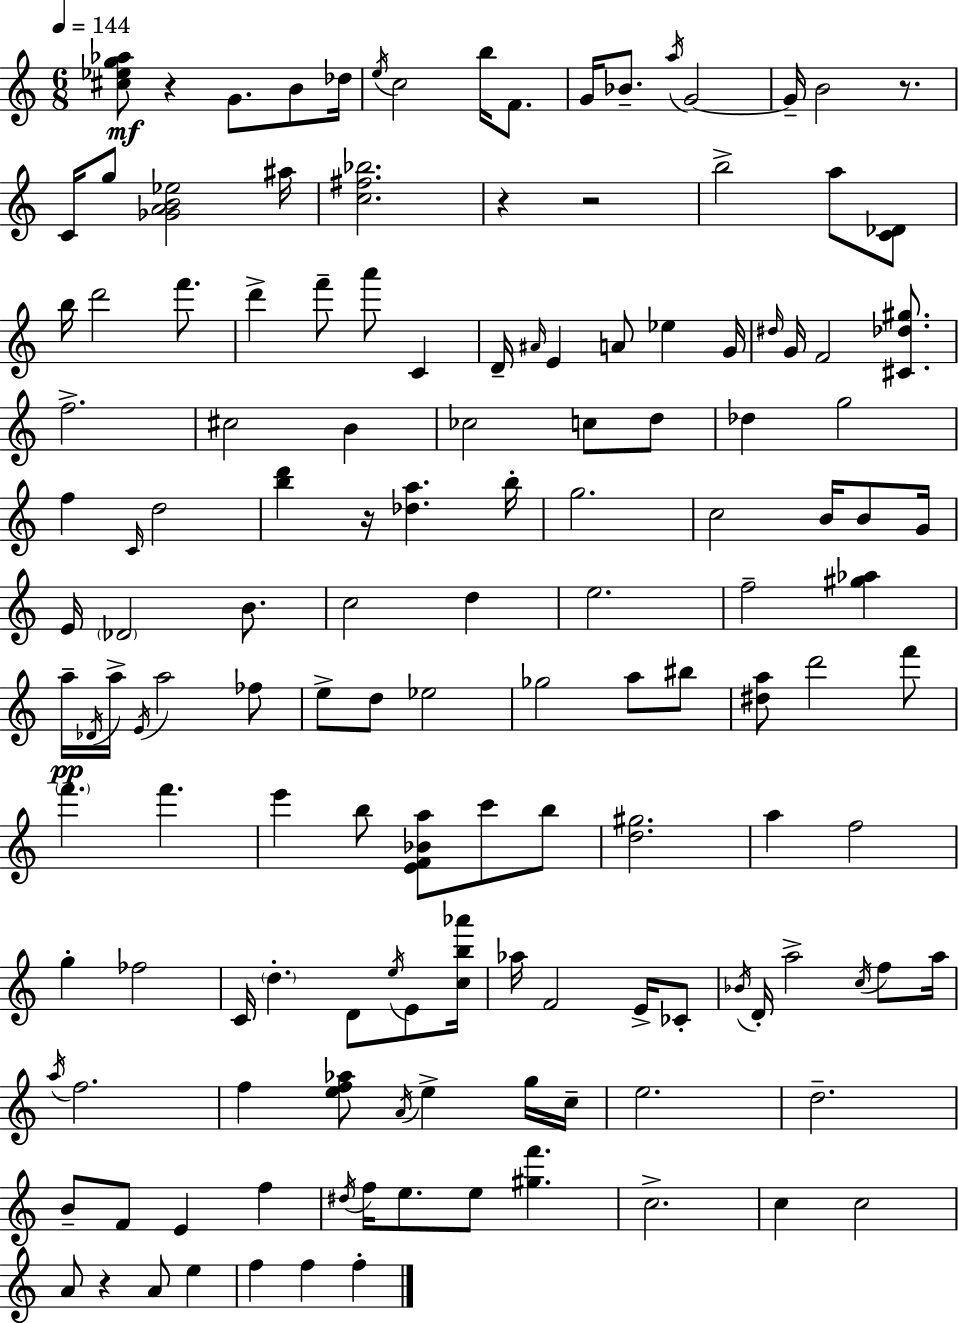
X:1
T:
M:6/8
L:1/8
Q:1/4=144
K:C
!mf![^c_eg_a] z2 G3/2 B _d/2 | {/e/2} c4 b/2 F3/2 | G/2 !tenuto!_B3/2 {/a/2} G4- | !tenuto!G/2 B4 z3/2 |
C/2 g [_GAB_e]4 ^a/2 | [c^f_b]6 | z2 z4 | !accent!b4 a [C_D] |
b/2 d'4 f'3/2 | !accent!d'2 !tenuto!f' a' C2 | !tenuto!D/2 {^A/2} E2 =A _e2 G/2 | {^d/2} G/2 F4 [^C_d^g]3/2 |
!accent!f6 | ^c4 B2 | _c4 =c d | _d2 g4 |
f2 {C/2} d4 | [bd']2 z/2 [_da]3 .b/2 | g6 | c4 B/2 B G/2 |
E/2 _D4 B3/2 | c4 d2 | e6 | !tenuto!f4 [^g_a]2 |
!pp!!tenuto!a/2 {/_D/2} !accent!a/2 {/E/2} a4 _f | !accent!e d _e4 | _g4 a ^b | [^da] =d'4 f' |
f'3 f'3 | e'2 b [EF_Ba] c' =b | [d^g]6 | a2 f4 |
.g2 _f4 | C/2 .d3 D {/e/2} E [cb_a']/2 | _a/2 F4 !accent!E/2 ._C | {/_B/2} .D/2 !accent!a4 {/c/2} f a/2 |
{/a/2} f6 | f2 [ef_a] {/=A/2} !accent!e2 g/2 !tenuto!c/2 | e6 | !tenuto!d6 |
!tenuto!B F E2 f2 | {/^d/2} f/2 e3/2 e [^gf']3 | !accent!c6 | c2 c4 |
A z2 A e2 | f2 f2 .f2 |]